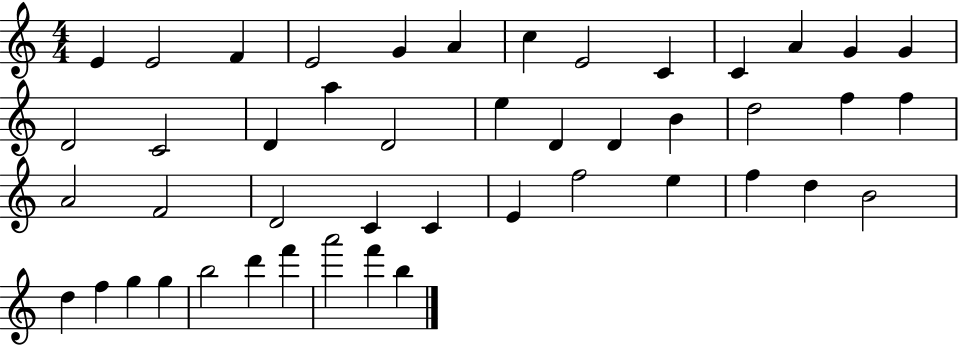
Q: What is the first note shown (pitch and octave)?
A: E4